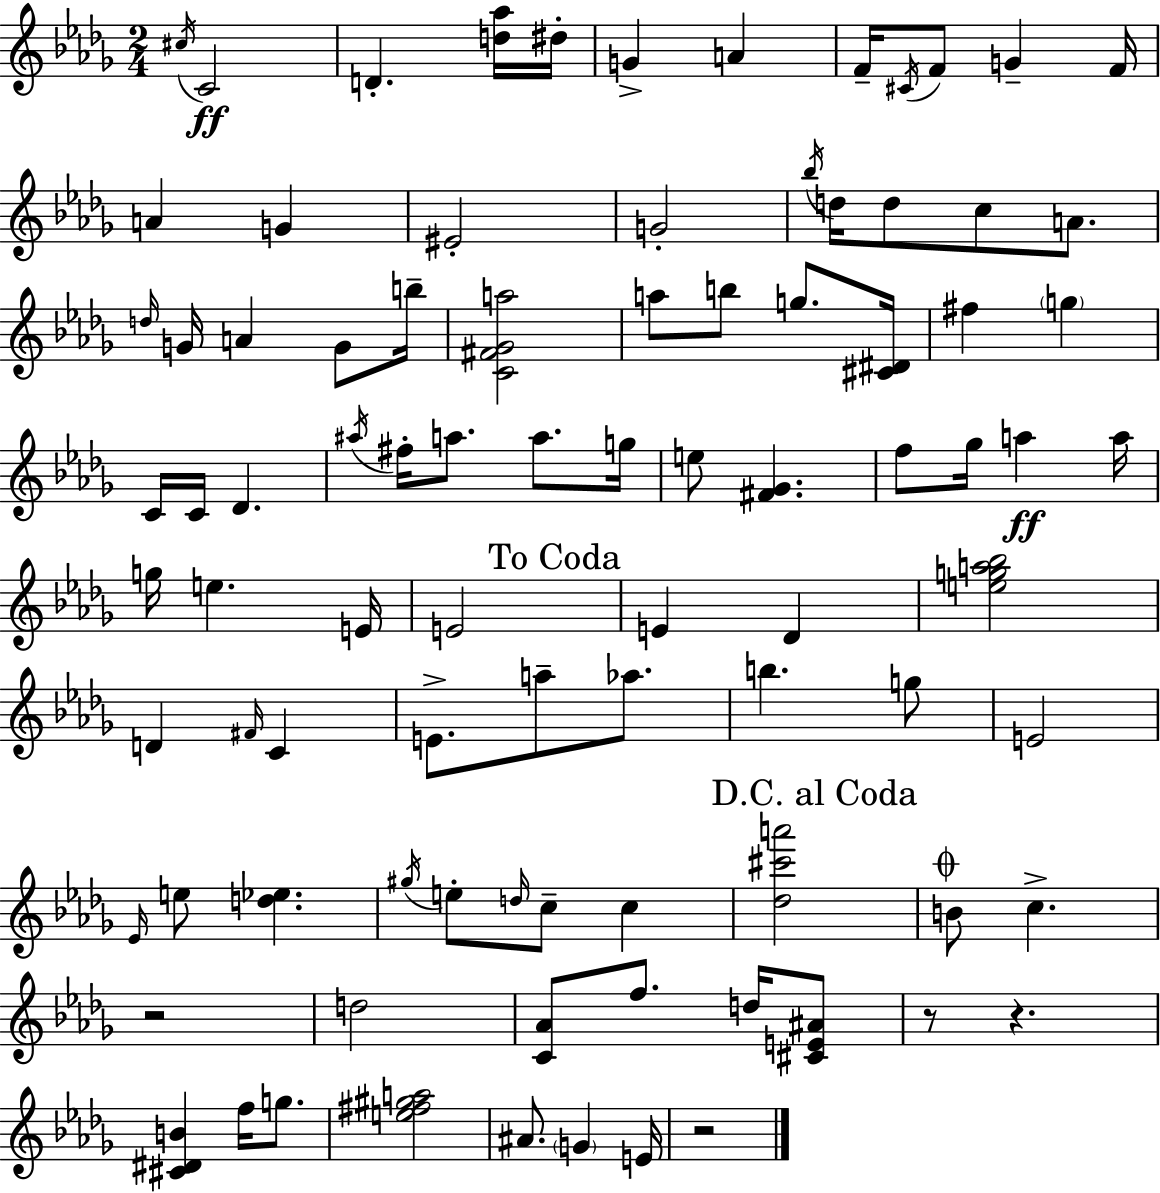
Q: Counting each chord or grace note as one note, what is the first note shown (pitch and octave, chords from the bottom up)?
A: C#5